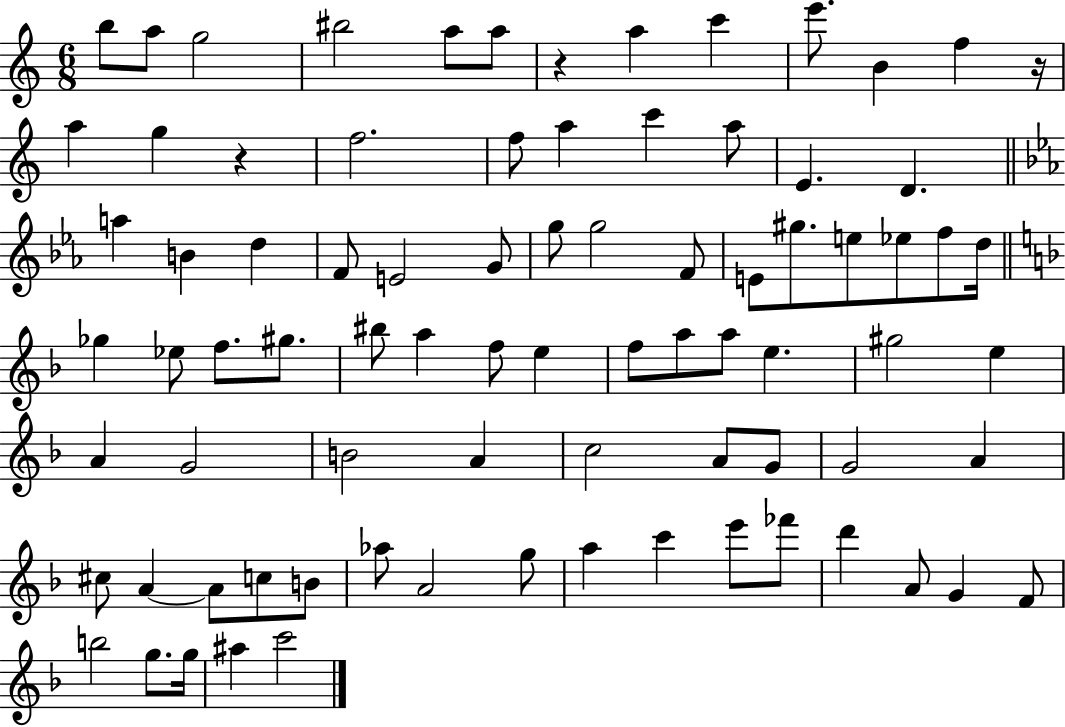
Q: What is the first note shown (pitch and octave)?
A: B5